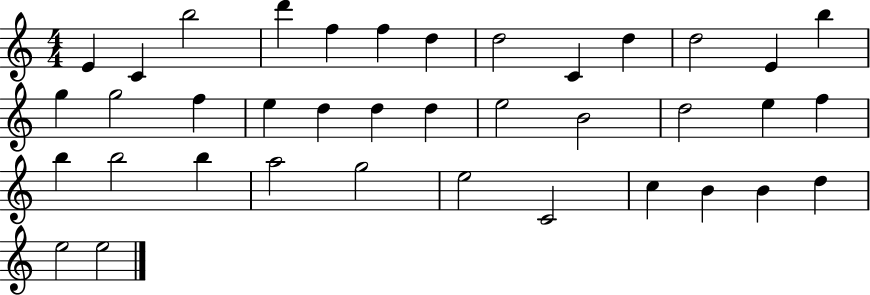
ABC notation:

X:1
T:
M:4/4
L:1/8
K:C
E2 C2 b4 | d'2 f2 f2 d2 | d4 C2 d2 | d4 E2 b2 |
g2 g4 f2 | e2 d2 d2 d2 | e4 B4 | d4 e2 f2 |
b2 b4 b2 | a4 g4 | e4 C4 | c2 B2 B2 d2 |
e4 e4 |]